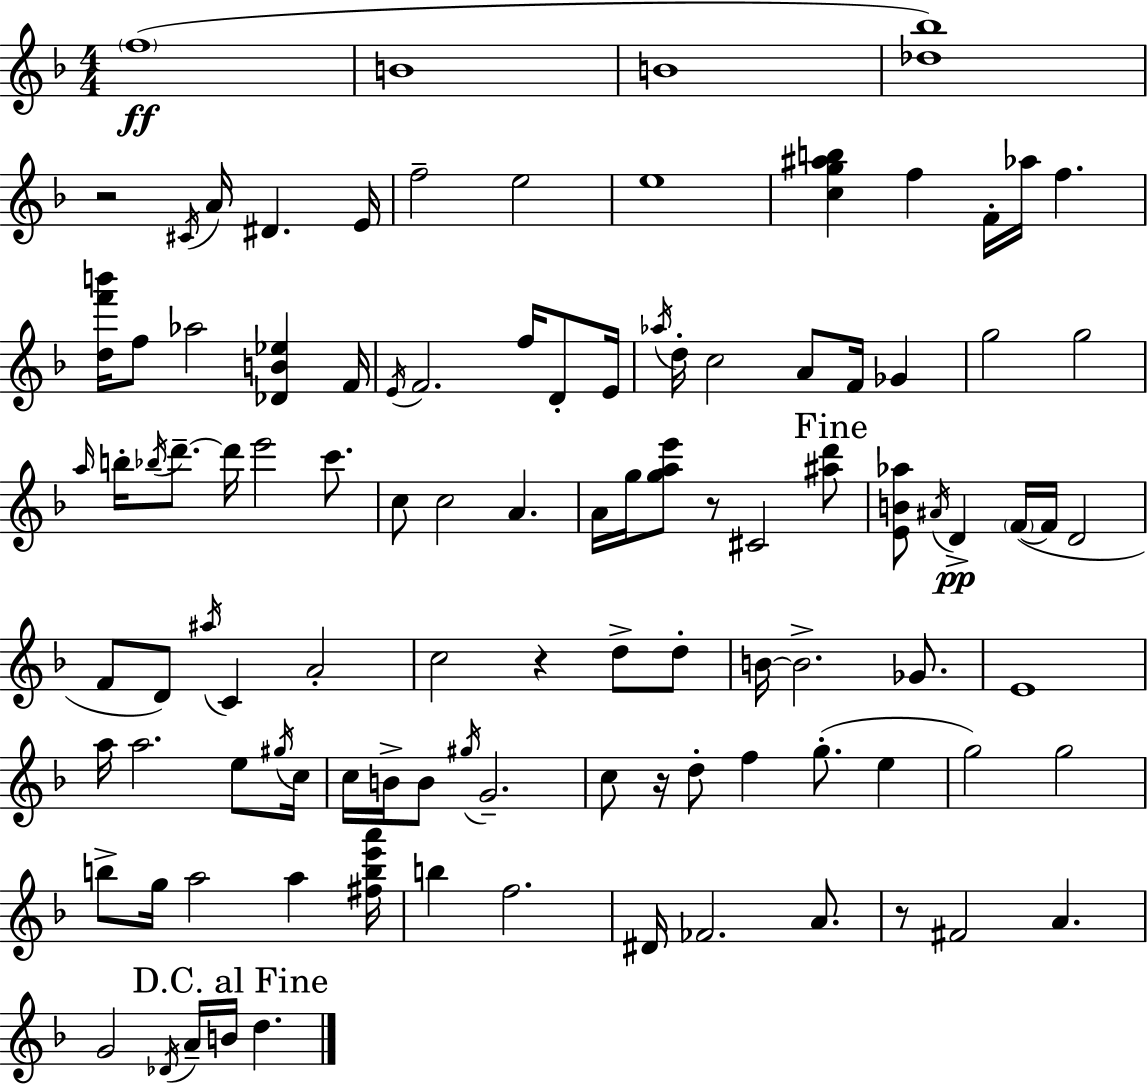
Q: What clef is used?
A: treble